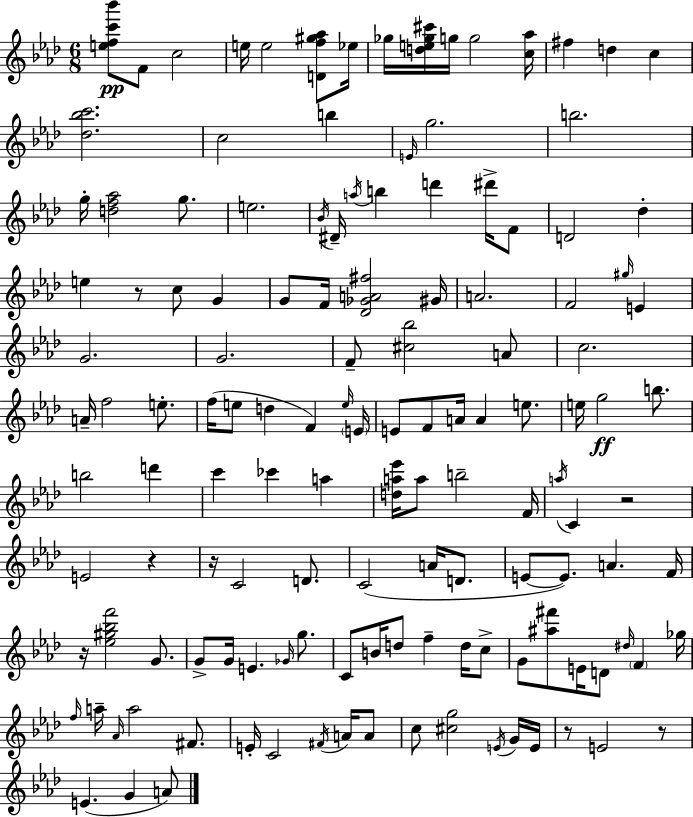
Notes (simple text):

[E5,F5,C6,Bb6]/e F4/e C5/h E5/s E5/h [D4,F5,G#5,Ab5]/e Eb5/s Gb5/s [D5,E5,Gb5,C#6]/s G5/s G5/h [C5,Ab5]/s F#5/q D5/q C5/q [Db5,Bb5,C6]/h. C5/h B5/q {E4/s} G5/h. B5/h. G5/s [D5,F5,Ab5]/h G5/e. E5/h. {Bb4/s} D#4/s {A5/s} B5/q D6/q D#6/s F4/e D4/h Db5/q E5/q R/e C5/e G4/q G4/e F4/s [Db4,Gb4,A4,F#5]/h G#4/s A4/h. F4/h {G#5/s} E4/q G4/h. G4/h. F4/e [C#5,Bb5]/h A4/e C5/h. A4/s F5/h E5/e. F5/s E5/e D5/q F4/q {E5/s} E4/s E4/e F4/e A4/s A4/q E5/e. E5/s G5/h B5/e. B5/h D6/q C6/q Cb6/q A5/q [D5,A5,Eb6]/s A5/e B5/h F4/s {A5/s} C4/q R/h E4/h R/q R/s C4/h D4/e. C4/h A4/s D4/e. E4/e E4/e. A4/q. F4/s R/s [Eb5,G#5,Bb5,F6]/h G4/e. G4/e G4/s E4/q. {Gb4/s} G5/e. C4/e B4/s D5/e F5/q D5/s C5/e G4/e [A#5,F#6]/e E4/s D4/e {D#5/s} F4/q Gb5/s {F5/s} A5/s {Ab4/s} A5/h F#4/e. E4/s C4/h {F#4/s} A4/s A4/e C5/e [C#5,G5]/h {E4/s} G4/s E4/s R/e E4/h R/e E4/q. G4/q A4/e